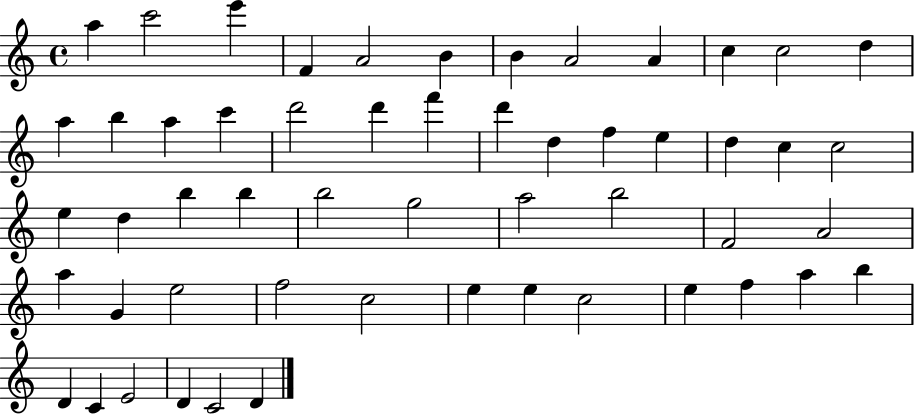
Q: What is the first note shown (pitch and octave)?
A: A5